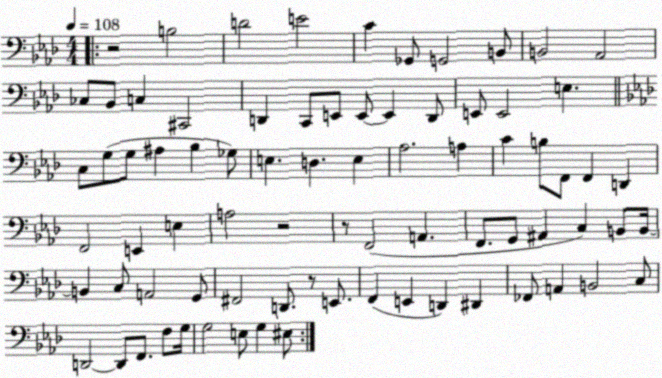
X:1
T:
M:4/4
L:1/8
Q:1/4=108
K:Ab clef=bass
|: z4 =B,4 | =D4 =E4 | C2 _G,, =G,,4 =B,, | =B,,4 A,,4 |
_C, B,, =C,2 ^C,,4 | =D,,2 C,, =E,, =E,,- =E,,2 =D,, | =E,, =E,,4 =E,3 ||
K:Ab clef=bass
C, (G, G, ^A,2 B,2 _G,) | =E,3 =D,3 =E,2 | A,6 =A,2 | C2 =B, F,, F,,2 =D,,2 |
F,,4 =E,,2 =E,2 | =A,4 z4 | z (F,,4 =A,,3 | F,,3/2 G,, ^A,,2 C,2) =B,, =B,,/2- |
=B,,2 C, =A,,4 G,, | ^F,,4 =D,,3/2 z =E,,3/2 | (F,,2 =E,,2 =D,,2) ^D,,2 | _F,, =A,,2 =B,,4 C, |
=D,,4- =D,, F,,3/2 F, G,/2 | G,4 =E, G,2 ^E, :|